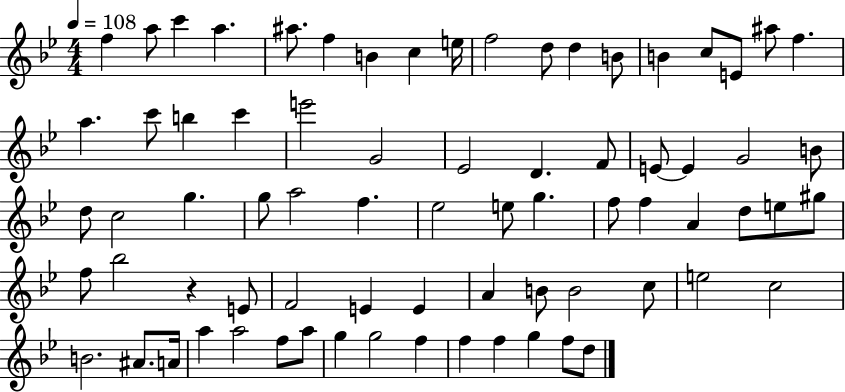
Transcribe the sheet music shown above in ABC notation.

X:1
T:
M:4/4
L:1/8
Q:1/4=108
K:Bb
f2 a c'2 a3 | ^a3/2 f2 =B2 c2 =e/2 | f4 d d2 =B | =B2 c =E ^a f3 |
a3 c' =b2 c'2 | =e'4 G4 | E4 D3 F | =E- =E2 G4 =B |
d c4 g3 | g a4 f3 | e4 =e g3 | f f2 A2 d =e ^g |
f b4 z2 =E | F4 =E2 =E2 | A2 =B =B4 c | =e4 c4 |
=B6 ^A3/2 =A/2 | a2 a4 f a | g2 g4 f2 | f2 f2 g2 f d |]